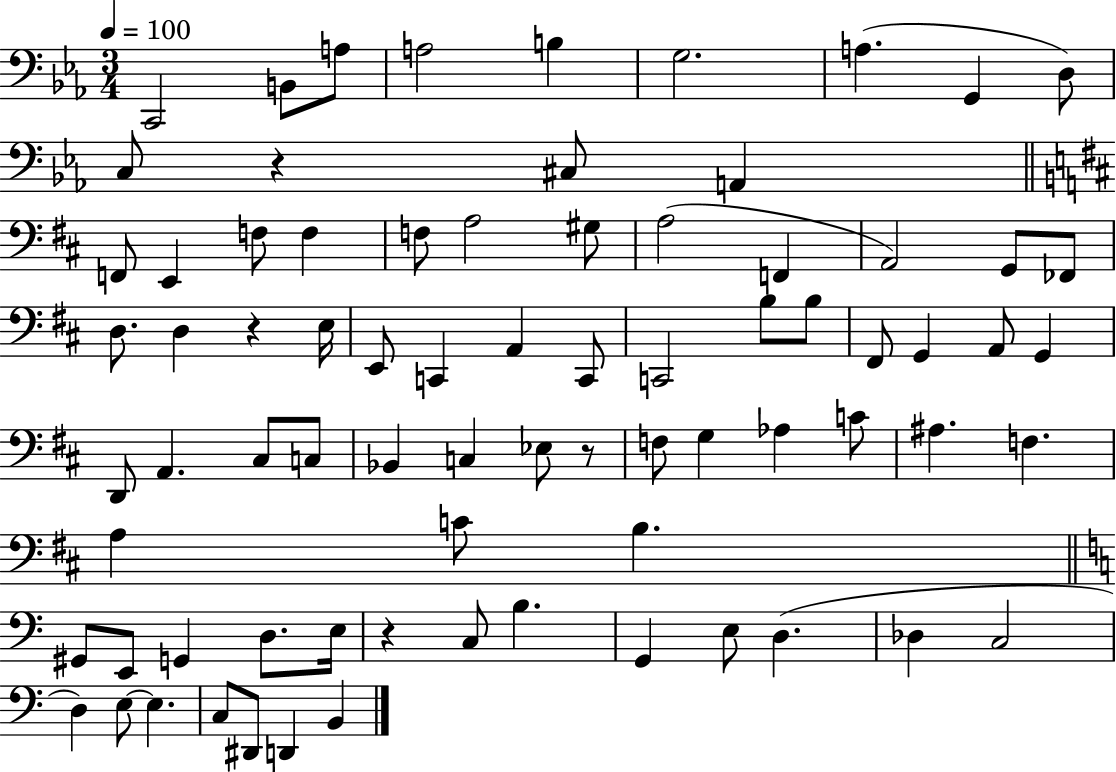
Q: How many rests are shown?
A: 4